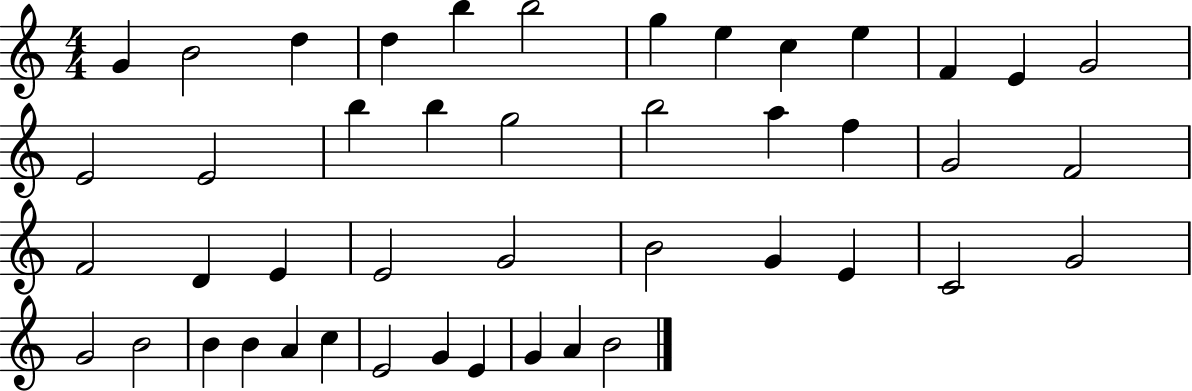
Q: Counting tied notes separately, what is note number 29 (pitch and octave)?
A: B4